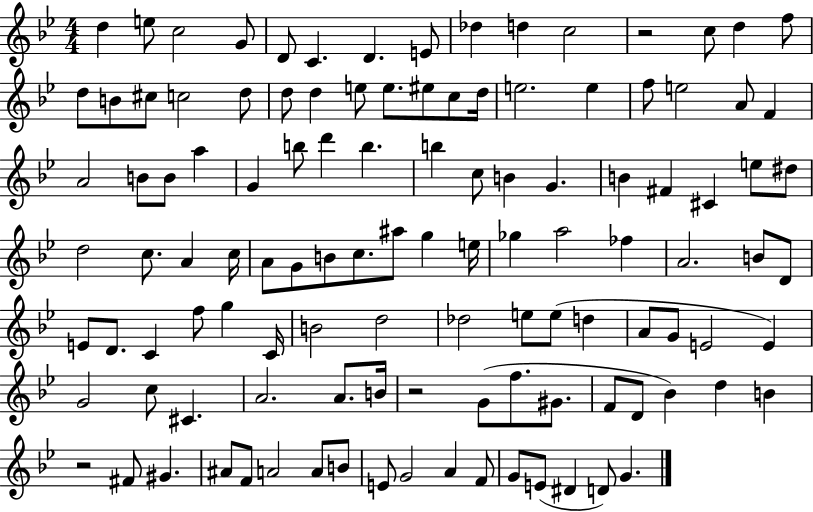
D5/q E5/e C5/h G4/e D4/e C4/q. D4/q. E4/e Db5/q D5/q C5/h R/h C5/e D5/q F5/e D5/e B4/e C#5/e C5/h D5/e D5/e D5/q E5/e E5/e. E#5/e C5/e D5/s E5/h. E5/q F5/e E5/h A4/e F4/q A4/h B4/e B4/e A5/q G4/q B5/e D6/q B5/q. B5/q C5/e B4/q G4/q. B4/q F#4/q C#4/q E5/e D#5/e D5/h C5/e. A4/q C5/s A4/e G4/e B4/e C5/e. A#5/e G5/q E5/s Gb5/q A5/h Fb5/q A4/h. B4/e D4/e E4/e D4/e. C4/q F5/e G5/q C4/s B4/h D5/h Db5/h E5/e E5/e D5/q A4/e G4/e E4/h E4/q G4/h C5/e C#4/q. A4/h. A4/e. B4/s R/h G4/e F5/e. G#4/e. F4/e D4/e Bb4/q D5/q B4/q R/h F#4/e G#4/q. A#4/e F4/e A4/h A4/e B4/e E4/e G4/h A4/q F4/e G4/e E4/e D#4/q D4/e G4/q.